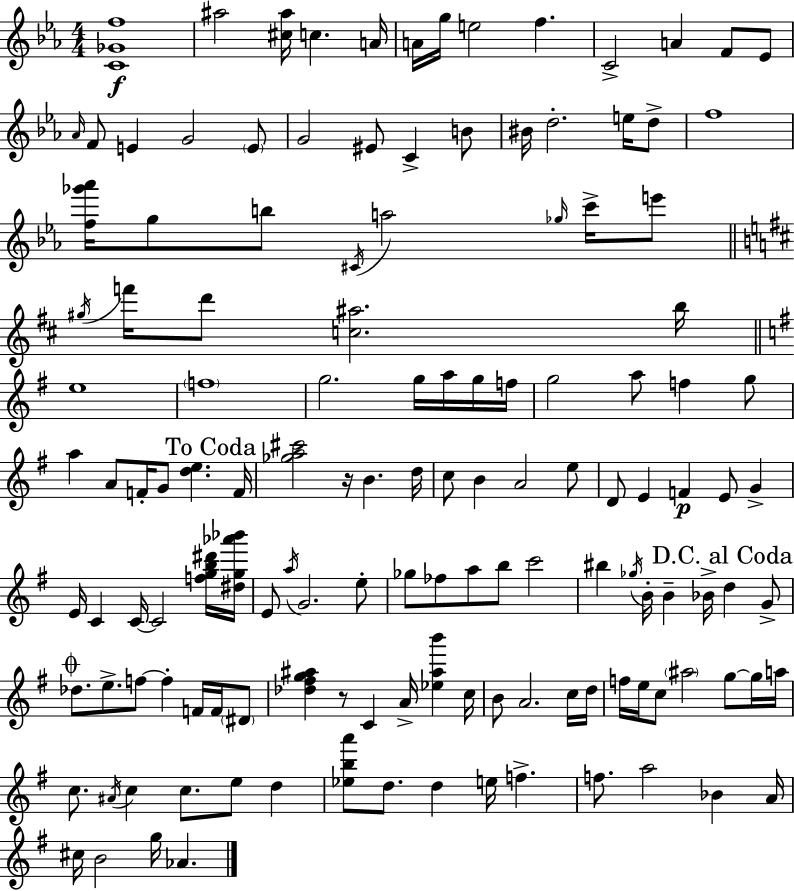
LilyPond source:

{
  \clef treble
  \numericTimeSignature
  \time 4/4
  \key c \minor
  <c' ges' f''>1\f | ais''2 <cis'' ais''>16 c''4. a'16 | a'16 g''16 e''2 f''4. | c'2-> a'4 f'8 ees'8 | \break \grace { aes'16 } f'8 e'4 g'2 \parenthesize e'8 | g'2 eis'8 c'4-> b'8 | bis'16 d''2.-. e''16 d''8-> | f''1 | \break <f'' ges''' aes'''>16 g''8 b''8 \acciaccatura { cis'16 } a''2 \grace { ges''16 } c'''16-> e'''8 | \bar "||" \break \key d \major \acciaccatura { gis''16 } f'''16 d'''8 <c'' ais''>2. b''16 | \bar "||" \break \key g \major e''1 | \parenthesize f''1 | g''2. g''16 a''16 g''16 f''16 | g''2 a''8 f''4 g''8 | \break a''4 a'8 f'16-. g'8 <d'' e''>4. f'16 | \once \override Score.RehearsalMark.break-visibility = #begin-of-line-invisible \once \override Score.RehearsalMark.self-alignment-X = #RIGHT \mark "To Coda" <ges'' a'' cis'''>2 r16 b'4. d''16 | c''8 b'4 a'2 e''8 | d'8 e'4 f'4\p e'8 g'4-> | \break e'16 c'4 c'16~ c'2 <f'' g'' b'' dis'''>16 <dis'' g'' aes''' bes'''>16 | e'8 \acciaccatura { a''16 } g'2. e''8-. | ges''8 fes''8 a''8 b''8 c'''2 | bis''4 \acciaccatura { ges''16 } b'16-. b'4-- bes'16-> d''4 g'8-> | \break \once \override Score.RehearsalMark.break-visibility = #begin-of-line-invisible \once \override Score.RehearsalMark.self-alignment-X = #RIGHT \mark "D.C. al Coda" <>^\markup { \musicglyph "scripts.coda" } des''8. e''8.-> f''8~ f''4-. f'16 f'16 \parenthesize dis'8 | <des'' fis'' g'' ais''>4 r8 c'4 a'16-> <ees'' ais'' b'''>4 c''16 | b'8 a'2. c''16 d''16 | f''16 e''16 c''8 \parenthesize ais''2 g''8~ g''16 a''16 | \break c''8. \acciaccatura { ais'16 } c''4 c''8. e''8 d''4 | <ees'' b'' a'''>8 d''8. d''4 e''16 f''4.-> | f''8. a''2 bes'4 a'16 | cis''16 b'2 g''16 aes'4. | \break \bar "|."
}